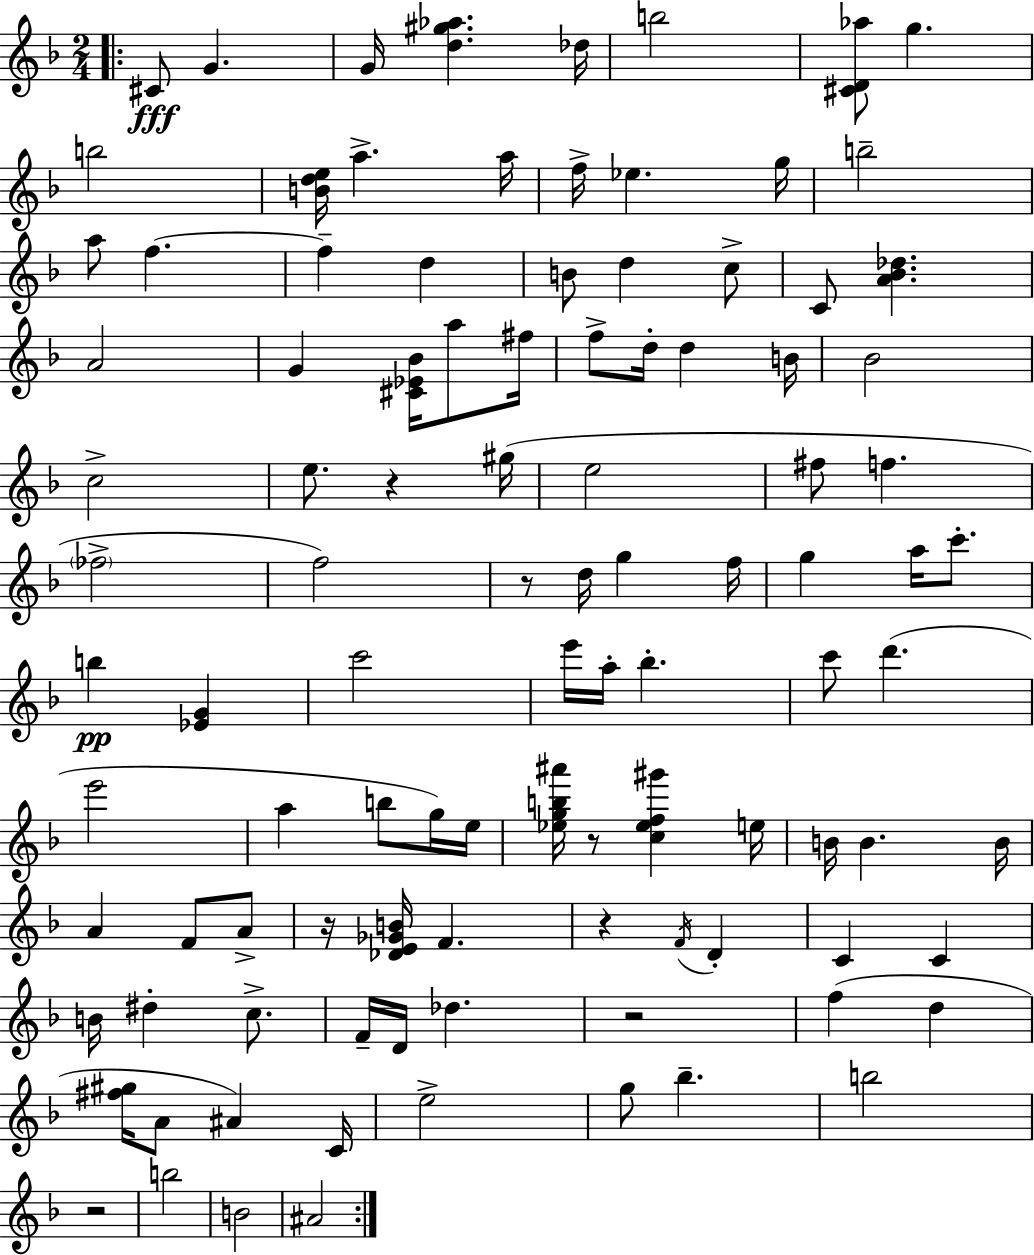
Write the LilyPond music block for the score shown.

{
  \clef treble
  \numericTimeSignature
  \time 2/4
  \key f \major
  \repeat volta 2 { \bar ".|:" cis'8\fff g'4. | g'16 <d'' gis'' aes''>4. des''16 | b''2 | <cis' d' aes''>8 g''4. | \break b''2 | <b' d'' e''>16 a''4.-> a''16 | f''16-> ees''4. g''16 | b''2-- | \break a''8 f''4.~ | f''4-- d''4 | b'8 d''4 c''8-> | c'8 <a' bes' des''>4. | \break a'2 | g'4 <cis' ees' bes'>16 a''8 fis''16 | f''8-> d''16-. d''4 b'16 | bes'2 | \break c''2-> | e''8. r4 gis''16( | e''2 | fis''8 f''4. | \break \parenthesize fes''2-> | f''2) | r8 d''16 g''4 f''16 | g''4 a''16 c'''8.-. | \break b''4\pp <ees' g'>4 | c'''2 | e'''16 a''16-. bes''4.-. | c'''8 d'''4.( | \break e'''2 | a''4 b''8 g''16) e''16 | <ees'' g'' b'' ais'''>16 r8 <c'' ees'' f'' gis'''>4 e''16 | b'16 b'4. b'16 | \break a'4 f'8 a'8-> | r16 <des' e' ges' b'>16 f'4. | r4 \acciaccatura { f'16 } d'4-. | c'4 c'4 | \break b'16 dis''4-. c''8.-> | f'16-- d'16 des''4. | r2 | f''4( d''4 | \break <fis'' gis''>16 a'8 ais'4) c'16 | e''2-> | g''8 bes''4.-- | b''2 | \break r2 | b''2 | b'2 | ais'2 | \break }
}